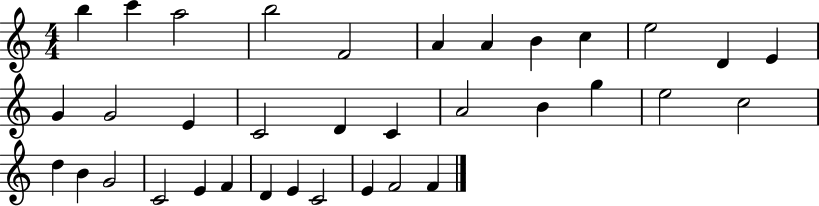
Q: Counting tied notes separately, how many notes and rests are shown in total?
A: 35